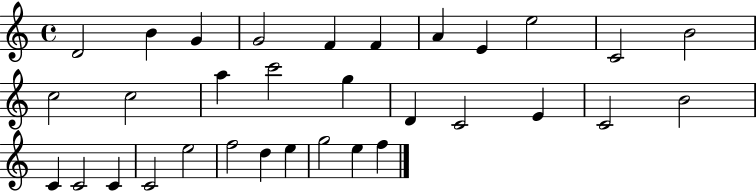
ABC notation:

X:1
T:
M:C
L:1/8
K:C
D4 B2 G2 | G4 F2 F2 | A2 E2 e4 | C4 B4 |
c4 c4 | a2 c'4 g2 | D2 C4 E2 | C4 B4 |
C2 C4 C2 | C4 e4 | f4 d2 e2 | g4 e2 f2 |]